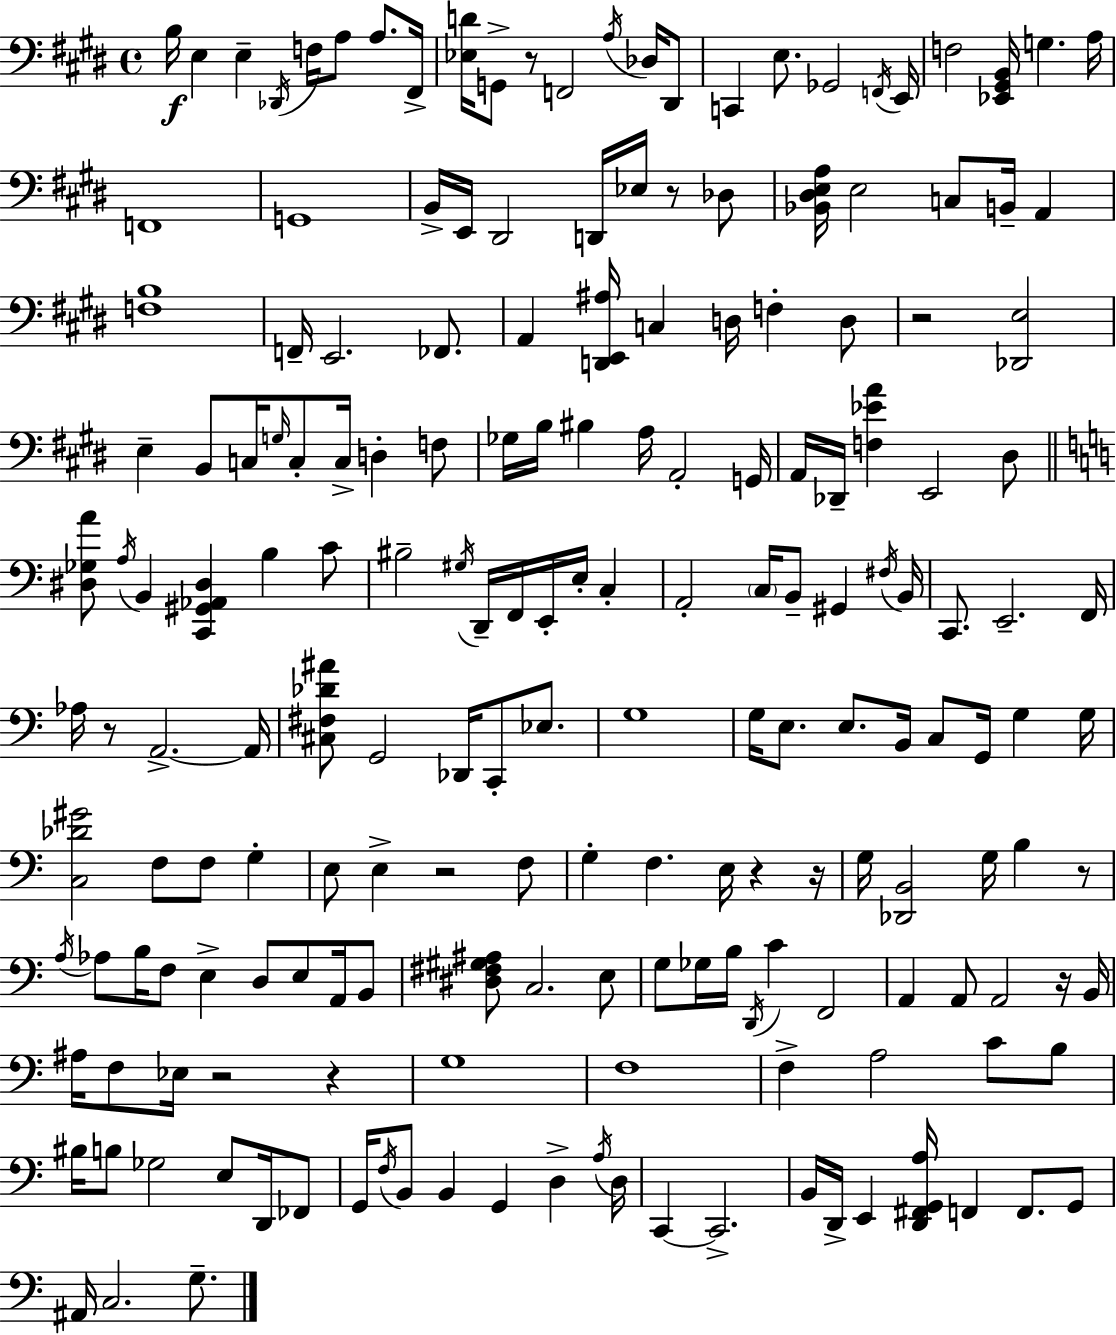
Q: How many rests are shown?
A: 11